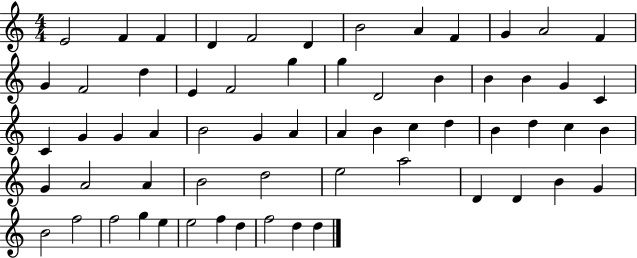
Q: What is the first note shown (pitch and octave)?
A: E4